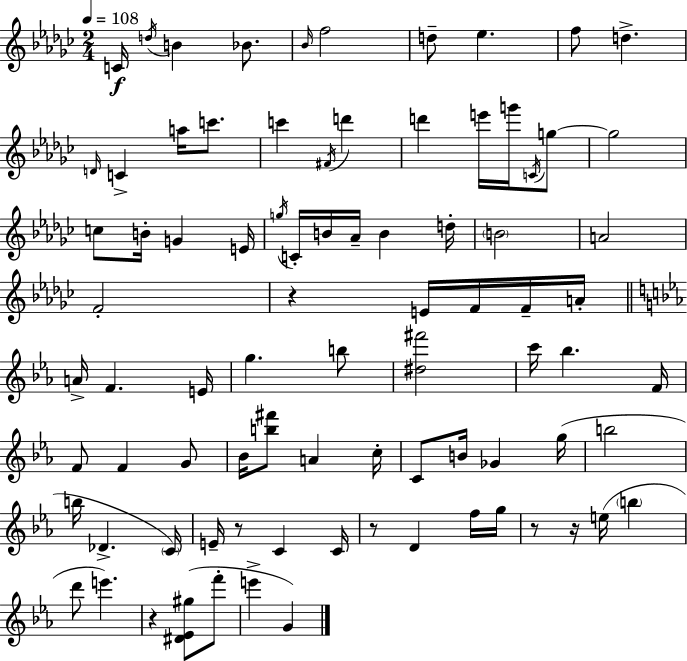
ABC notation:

X:1
T:
M:2/4
L:1/8
Q:1/4=108
K:Ebm
!f!=C/2 {/=d/2} =B2 _B3/2 | {B/2} f4 | !tenuto!=d e3 | f !accent!=d3 |
{=D/2} !accent!=C2 =a/2 =c'3/2 | =c'2 {/^F/2} =d'2 | =d'2 =e'/2 =g'/2 {/=C/2} =g- | =g4 |
=c .=B/2 =G2 =E/2 | {/=g/2} .=C/2 =B/2 !tenuto!A/2 =B2 .=d/2 | =B4 | =A4 |
.F4 | z2 =E/2 F/2 !tenuto!F/2 .=A/2 ||
K:Eb
!accent!=A/2 F3 =E/2 | g3 =b | [^d^f']4 | c'/2 b3 F/2 |
F F2 G | B/2 [=b^f'] =A2 .c/2 | C =B/2 _G2 (=g/2 | =b4 |
=b/2 !accent!_D3 C/2) | !tenuto!=E/2 z C2 C/2 | z D2 f/2 g/2 | z z/2 (=e/2 =b2 |
d' =e'3) | z2 ([^DE^g] .f' | !accent!=e'2 G2) |]